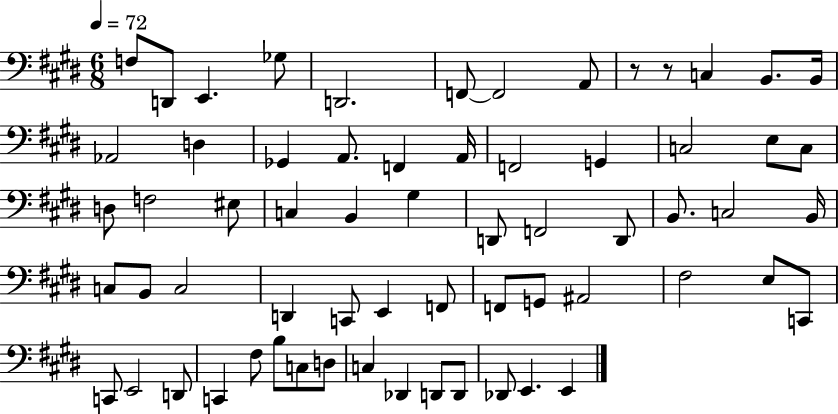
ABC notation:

X:1
T:
M:6/8
L:1/8
Q:1/4=72
K:E clef=bass
=F, =D,, E,,3 _G, | =D,,6 | =F,,- =F,,4 A,, | z z =C,2 B,,3/2 B,,/2 |
_A,,4 =D,2 | _G,,2 A,,3/2 =F,,2 A,,/2 | =F,,4 =G,,2 | =C,4 E, =C, |
=D, =F,4 ^E, | =C,2 B,,2 G,2 | =D,, =F,,4 =D,, | B,,3/2 =C,4 B,,/2 |
=C, B,, =C,4 | =D,,2 =C,, E,,2 =F,, | =F,, =G,, ^A,,4 | F,4 E, =C,, |
=C,, E,,4 =D,, | =C,,2 F, B, =C, =D, | =C,2 _D,,2 =D,, =D,, | _D,, E,,3 E,,2 |]